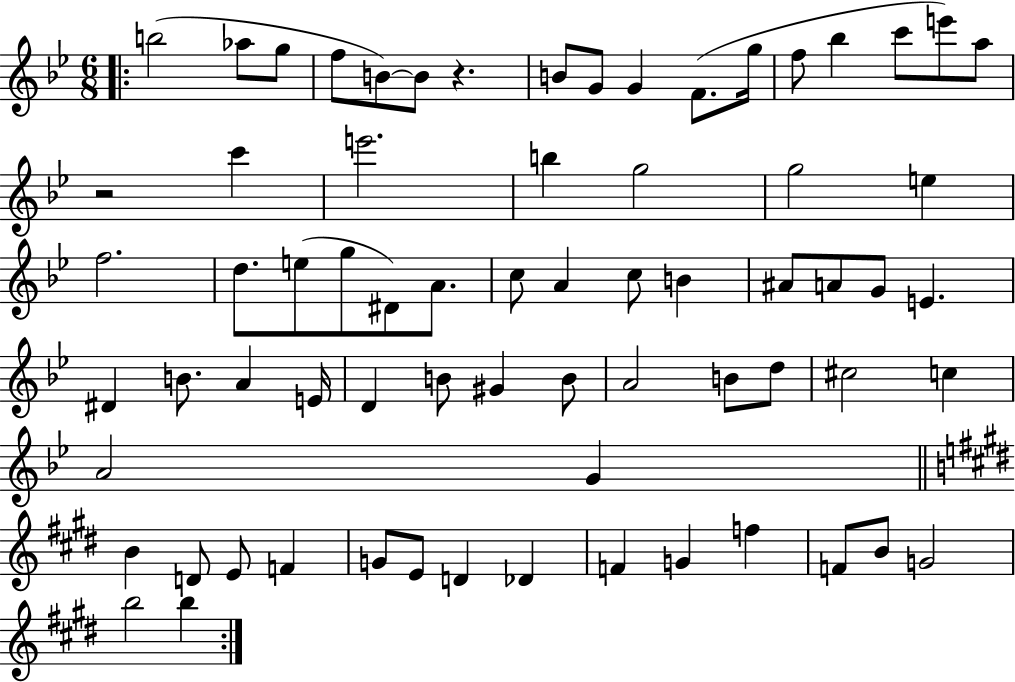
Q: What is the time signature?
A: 6/8